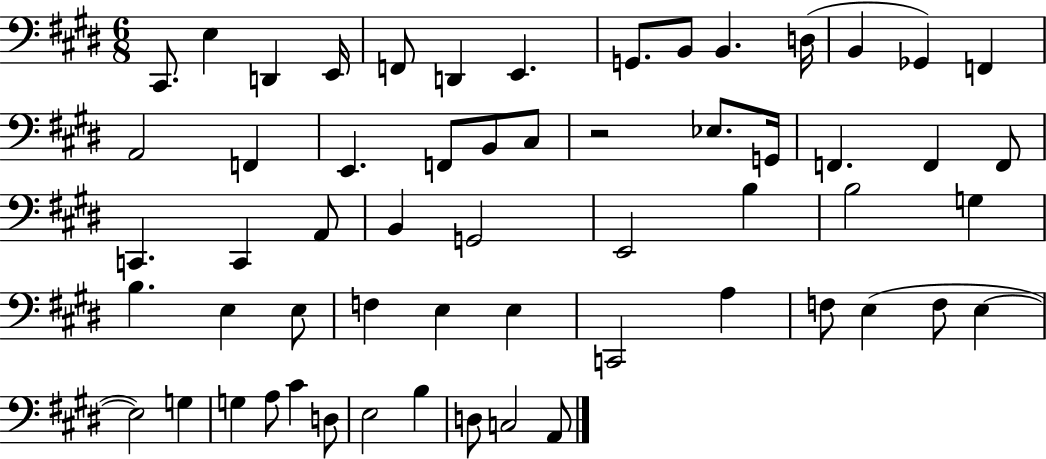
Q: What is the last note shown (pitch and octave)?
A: A2